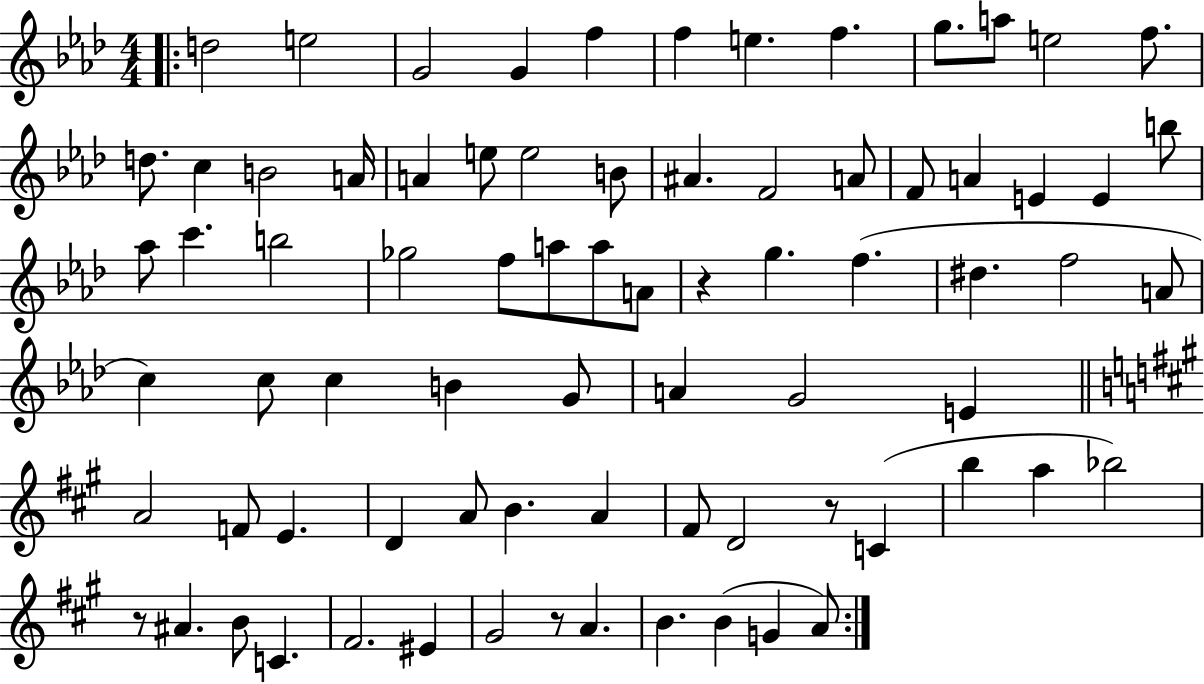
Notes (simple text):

D5/h E5/h G4/h G4/q F5/q F5/q E5/q. F5/q. G5/e. A5/e E5/h F5/e. D5/e. C5/q B4/h A4/s A4/q E5/e E5/h B4/e A#4/q. F4/h A4/e F4/e A4/q E4/q E4/q B5/e Ab5/e C6/q. B5/h Gb5/h F5/e A5/e A5/e A4/e R/q G5/q. F5/q. D#5/q. F5/h A4/e C5/q C5/e C5/q B4/q G4/e A4/q G4/h E4/q A4/h F4/e E4/q. D4/q A4/e B4/q. A4/q F#4/e D4/h R/e C4/q B5/q A5/q Bb5/h R/e A#4/q. B4/e C4/q. F#4/h. E#4/q G#4/h R/e A4/q. B4/q. B4/q G4/q A4/e